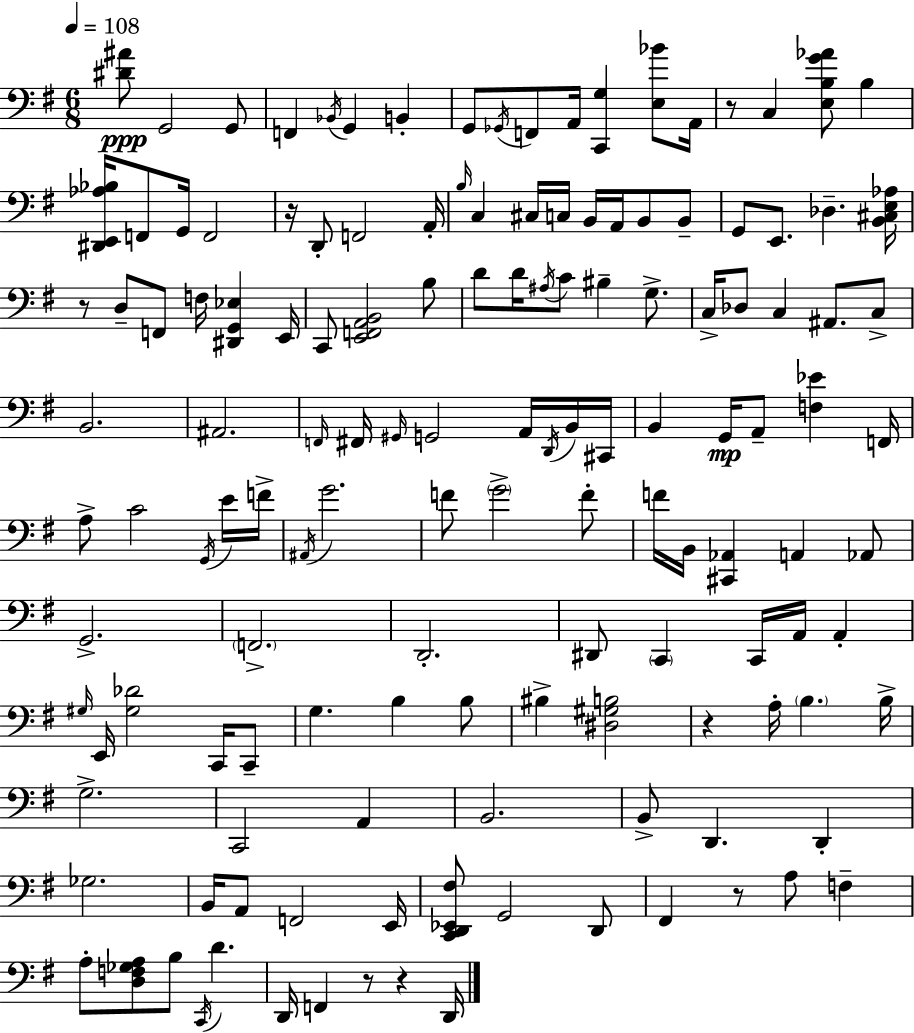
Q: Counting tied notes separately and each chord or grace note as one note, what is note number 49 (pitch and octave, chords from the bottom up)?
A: B#3